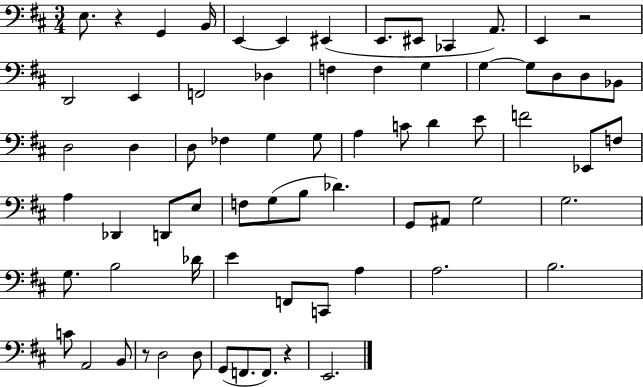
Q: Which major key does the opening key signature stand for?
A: D major